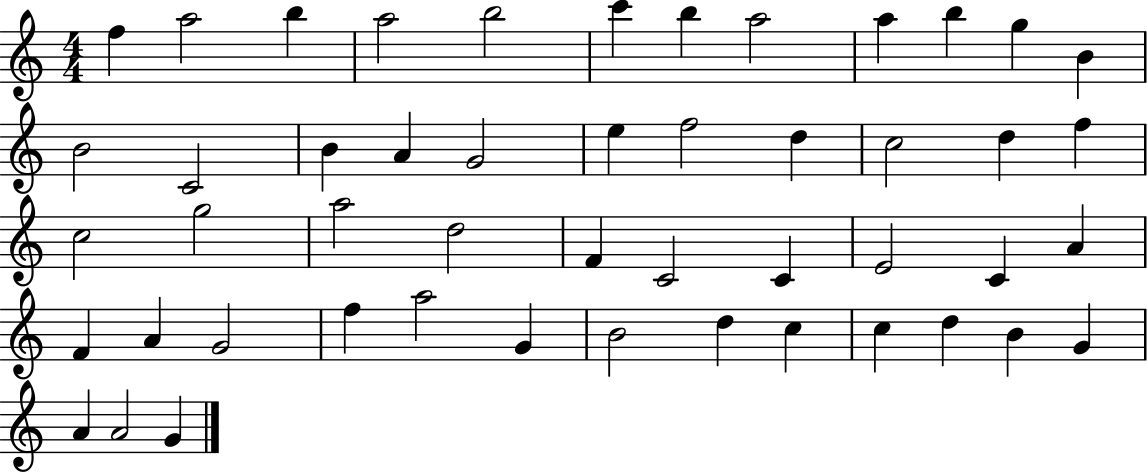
X:1
T:
M:4/4
L:1/8
K:C
f2 a4 b2 | a4 b4 | c'2 b2 a4 | a2 b2 g2 B2 |
B4 C4 | B2 A2 G4 | e2 f4 d2 | c4 d2 f2 |
c4 g4 | a4 d4 | F2 C4 C2 | E4 C2 A2 |
F2 A2 G4 | f2 a4 G2 | B4 d2 c2 | c2 d2 B2 G2 |
A2 A4 G2 |]